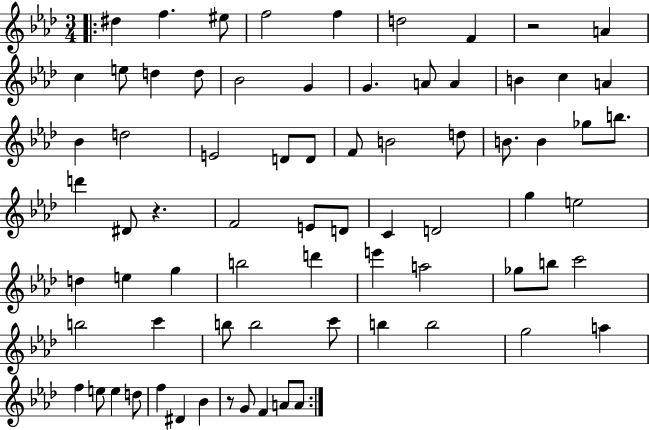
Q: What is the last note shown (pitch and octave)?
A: A4